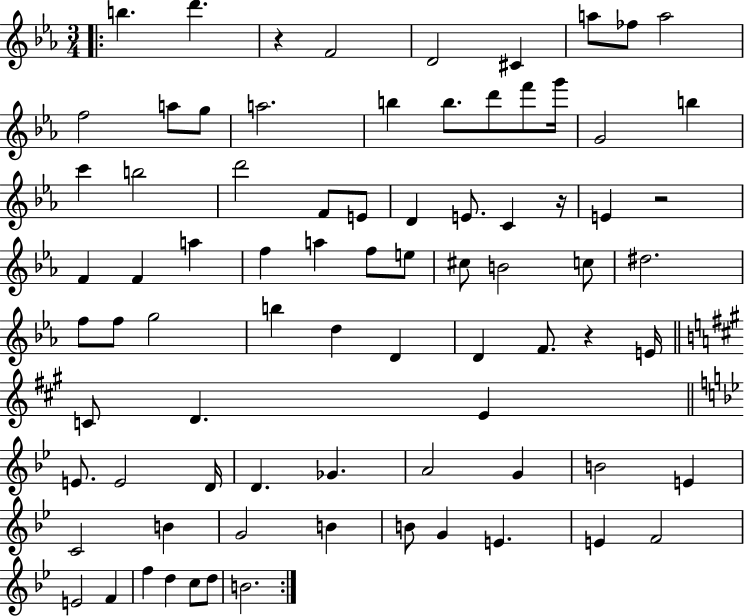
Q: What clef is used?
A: treble